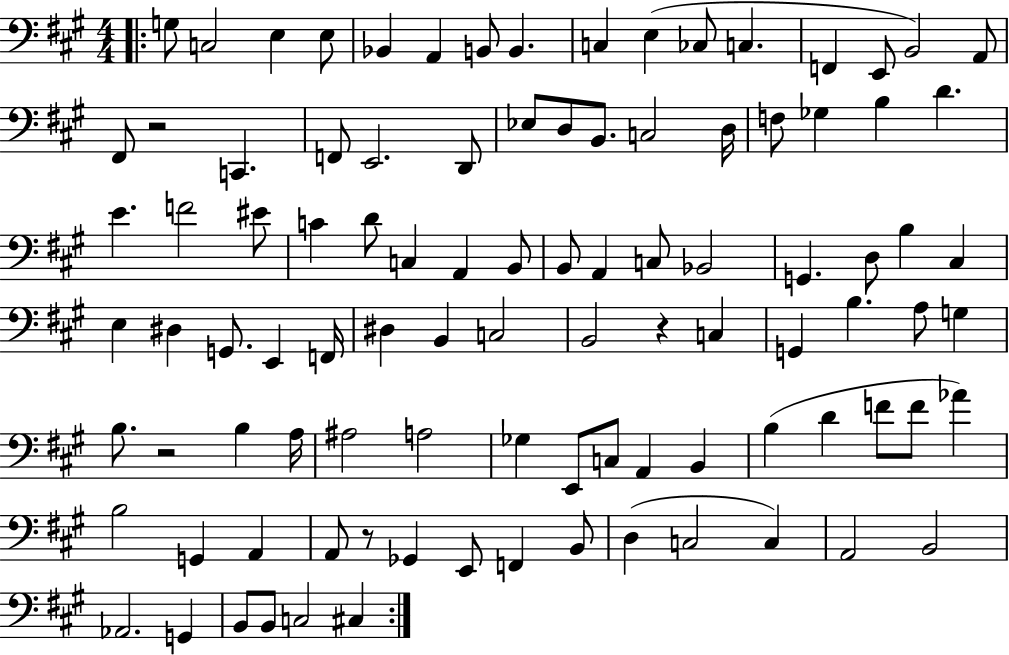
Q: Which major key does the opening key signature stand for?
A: A major